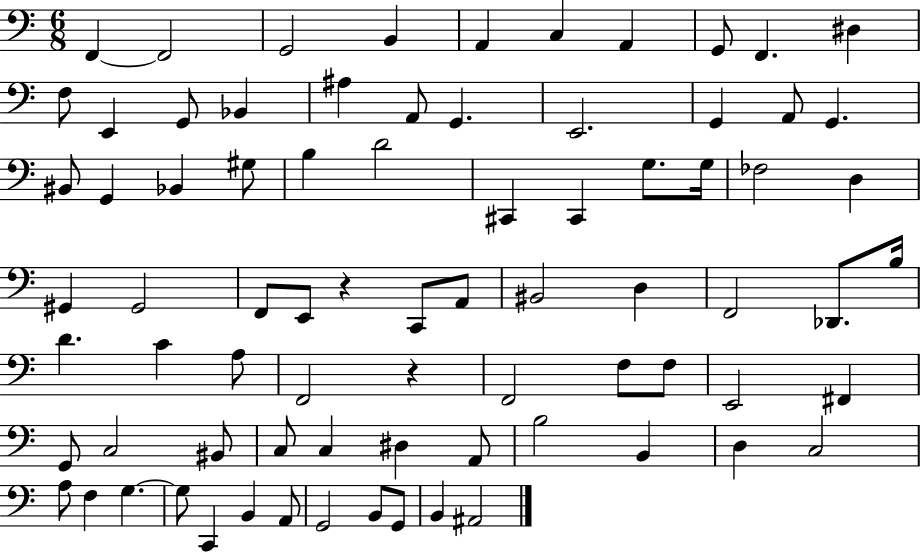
{
  \clef bass
  \numericTimeSignature
  \time 6/8
  \key c \major
  f,4~ f,2 | g,2 b,4 | a,4 c4 a,4 | g,8 f,4. dis4 | \break f8 e,4 g,8 bes,4 | ais4 a,8 g,4. | e,2. | g,4 a,8 g,4. | \break bis,8 g,4 bes,4 gis8 | b4 d'2 | cis,4 cis,4 g8. g16 | fes2 d4 | \break gis,4 gis,2 | f,8 e,8 r4 c,8 a,8 | bis,2 d4 | f,2 des,8. b16 | \break d'4. c'4 a8 | f,2 r4 | f,2 f8 f8 | e,2 fis,4 | \break g,8 c2 bis,8 | c8 c4 dis4 a,8 | b2 b,4 | d4 c2 | \break a8 f4 g4.~ | g8 c,4 b,4 a,8 | g,2 b,8 g,8 | b,4 ais,2 | \break \bar "|."
}